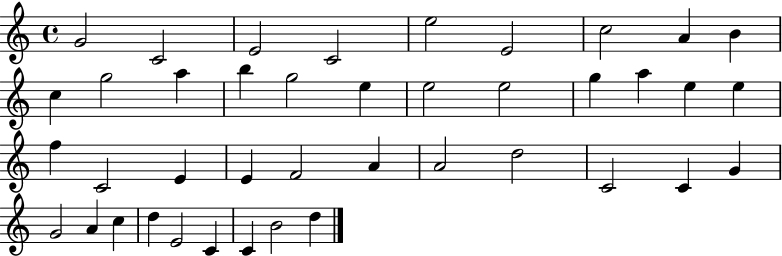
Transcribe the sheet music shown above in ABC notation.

X:1
T:
M:C
L:1/8
K:C
G4 C4 | E4 C4 | e4 E4 | c4 A2 B2 |
c2 g4 a2 | b2 g4 e2 | e4 e4 | g2 a2 e2 e2 |
f2 C4 E2 | E2 F4 A2 | A4 d4 | C4 C2 G2 |
G4 A2 c2 | d2 E4 C2 | C2 B4 d2 |]